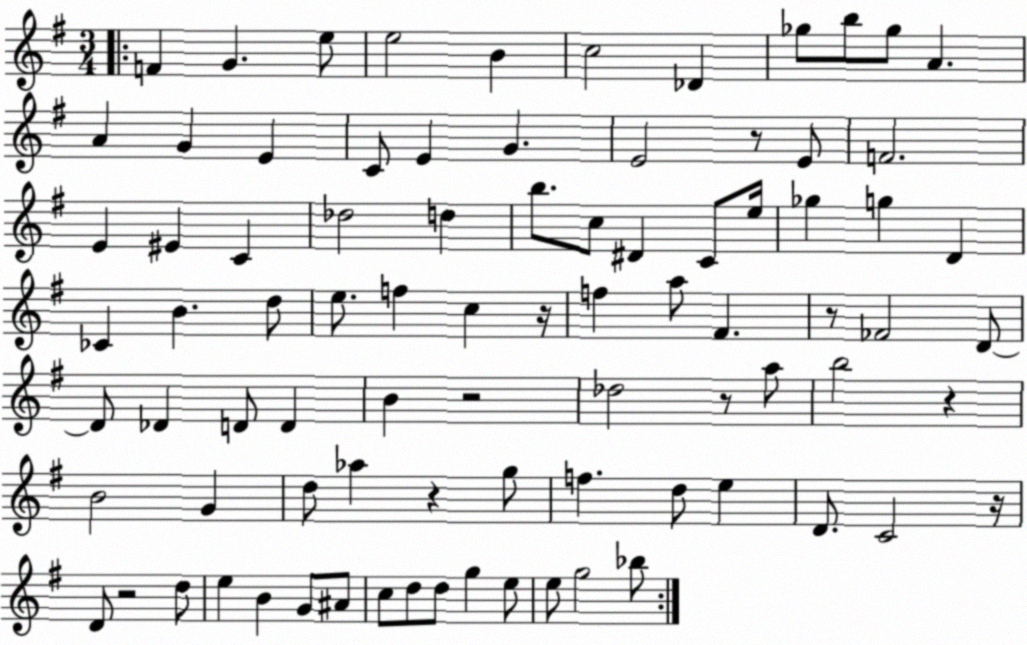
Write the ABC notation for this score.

X:1
T:
M:3/4
L:1/8
K:G
|: =F2 G3 e | e4 B2 | c4 _D2 | _g b _g A3 |
A2 G2 E2 | C E2 G3 | E4 z E | =F6 |
E2 ^E2 C2 | _d4 =d2 | b3/2 c ^D2 C e/2 | _g2 =g2 D2 |
_C2 B3 d | e3/2 =f2 c2 z/2 | =f2 a ^F3 | z _F4 D- |
D _D2 =D =D2 | B2 z4 | _d4 z a | b4 z2 |
B4 G2 | d _a2 z2 g | =f3 d e2 | D3/2 C4 z/2 |
D z4 d | e2 B2 G ^A | c d d g2 e | e g4 _b :|